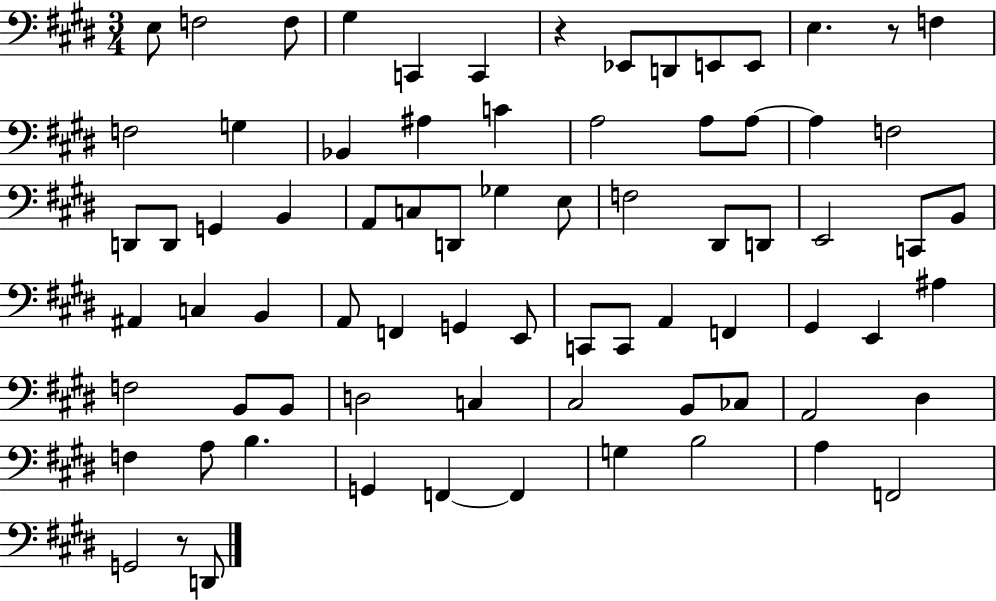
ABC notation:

X:1
T:
M:3/4
L:1/8
K:E clef=bass
E, =F,4 =F, | G,2 =C,,2 =C,,2 | z2 _E,, =D,, =E,, =E,, | E,3 z =F,2 |
=F,4 =G,2 | _B,,2 ^A,2 =C2 | A,4 A, A,- | A,2 =F,4 |
=D,, =D,, =G,,2 B,,2 | A,, =C, =D,, _G,2 E, | =F,4 D,, =D,, | E,,4 =C,, B,, |
^A,,2 =C,2 B,,2 | A,, =F,,2 =G,,2 E,, | =C,, =C,, A,,2 =F,,2 | G,,2 E,,2 ^A,2 |
=F,4 B,, B,, | =D,4 =C,2 | C,4 B,, _C, | A,,4 D,2 |
=F,2 A, B,3 | =G,,2 =F,,2- =F,,2 | =G,2 B,4 | A,2 =F,,4 |
=G,,4 z =D,, |]